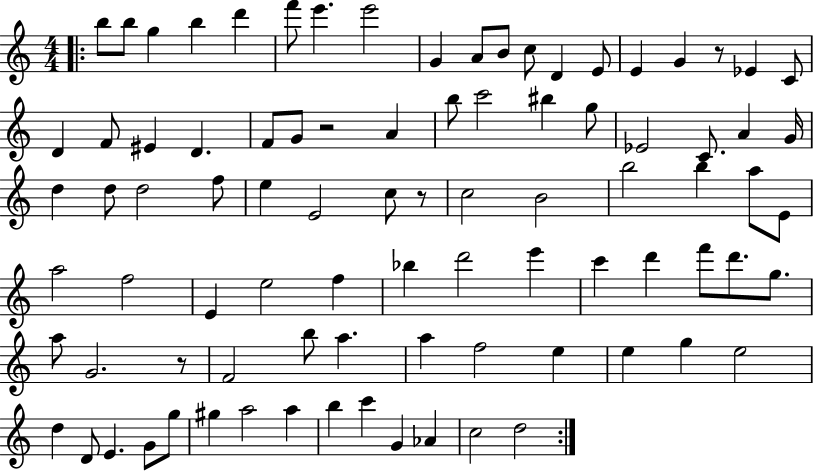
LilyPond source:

{
  \clef treble
  \numericTimeSignature
  \time 4/4
  \key c \major
  \repeat volta 2 { \bar ".|:" b''8 b''8 g''4 b''4 d'''4 | f'''8 e'''4. e'''2 | g'4 a'8 b'8 c''8 d'4 e'8 | e'4 g'4 r8 ees'4 c'8 | \break d'4 f'8 eis'4 d'4. | f'8 g'8 r2 a'4 | b''8 c'''2 bis''4 g''8 | ees'2 c'8. a'4 g'16 | \break d''4 d''8 d''2 f''8 | e''4 e'2 c''8 r8 | c''2 b'2 | b''2 b''4 a''8 e'8 | \break a''2 f''2 | e'4 e''2 f''4 | bes''4 d'''2 e'''4 | c'''4 d'''4 f'''8 d'''8. g''8. | \break a''8 g'2. r8 | f'2 b''8 a''4. | a''4 f''2 e''4 | e''4 g''4 e''2 | \break d''4 d'8 e'4. g'8 g''8 | gis''4 a''2 a''4 | b''4 c'''4 g'4 aes'4 | c''2 d''2 | \break }
}